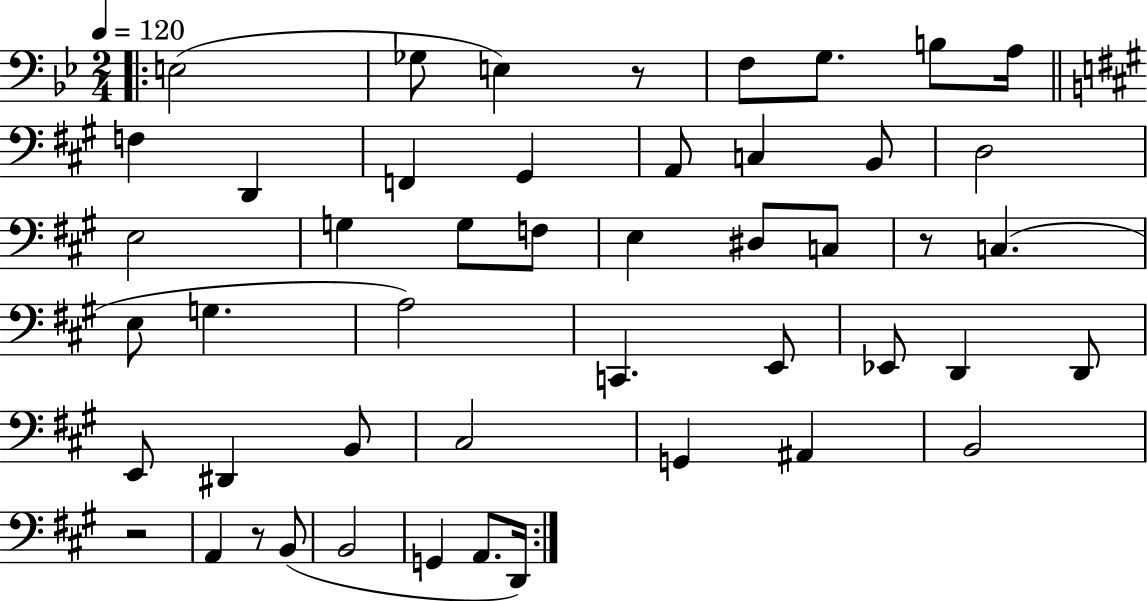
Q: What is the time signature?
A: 2/4